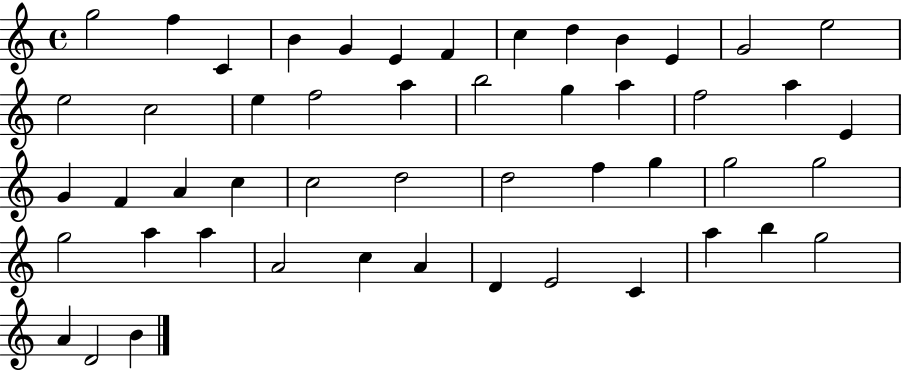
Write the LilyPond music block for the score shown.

{
  \clef treble
  \time 4/4
  \defaultTimeSignature
  \key c \major
  g''2 f''4 c'4 | b'4 g'4 e'4 f'4 | c''4 d''4 b'4 e'4 | g'2 e''2 | \break e''2 c''2 | e''4 f''2 a''4 | b''2 g''4 a''4 | f''2 a''4 e'4 | \break g'4 f'4 a'4 c''4 | c''2 d''2 | d''2 f''4 g''4 | g''2 g''2 | \break g''2 a''4 a''4 | a'2 c''4 a'4 | d'4 e'2 c'4 | a''4 b''4 g''2 | \break a'4 d'2 b'4 | \bar "|."
}